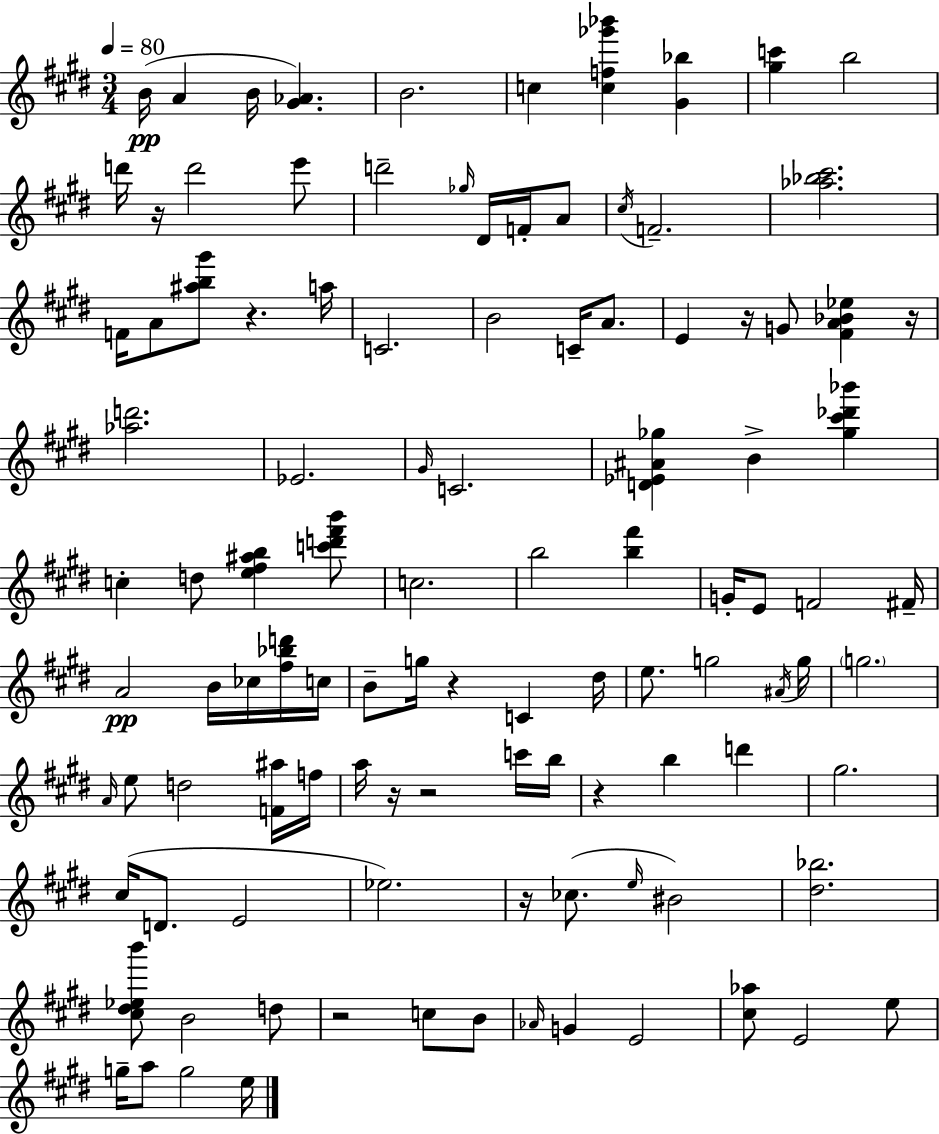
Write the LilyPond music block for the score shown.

{
  \clef treble
  \numericTimeSignature
  \time 3/4
  \key e \major
  \tempo 4 = 80
  b'16(\pp a'4 b'16 <gis' aes'>4.) | b'2. | c''4 <c'' f'' ges''' bes'''>4 <gis' bes''>4 | <gis'' c'''>4 b''2 | \break d'''16 r16 d'''2 e'''8 | d'''2-- \grace { ges''16 } dis'16 f'16-. a'8 | \acciaccatura { cis''16 } f'2.-- | <aes'' bes'' cis'''>2. | \break f'16 a'8 <ais'' b'' gis'''>8 r4. a''16 | c'2. | b'2 c'16-- a'8. | e'4 r16 g'8 <fis' a' bes' ees''>4 r16 | \break <aes'' d'''>2. | ees'2. | \grace { gis'16 } c'2. | <d' ees' ais' ges''>4 b'4-> <ges'' cis''' des''' bes'''>4 | \break c''4-. d''8 <e'' fis'' ais'' b''>4 <c''' d''' fis''' b'''>8 | c''2. | b''2 <b'' fis'''>4 | g'16-. e'8 f'2 fis'16-- | \break a'2\pp b'16 ces''16 <fis'' bes'' d'''>16 c''16 | b'8-- g''16 r4 c'4 dis''16 | e''8. g''2 \acciaccatura { ais'16 } g''16 | \parenthesize g''2. | \break \grace { a'16 } e''8 d''2 <f' ais''>16 f''16 | a''16 r16 r2 c'''16 b''16 | r4 b''4 d'''4 | gis''2. | \break cis''16( d'8. e'2 | ees''2.) | r16 ces''8.( \grace { e''16 } bis'2) | <dis'' bes''>2. | \break <cis'' dis'' ees'' b'''>8 b'2 d''8 | r2 c''8 b'8 | \grace { aes'16 } g'4 e'2 | <cis'' aes''>8 e'2 e''8 | \break g''16-- a''8 g''2 e''16 | \bar "|."
}